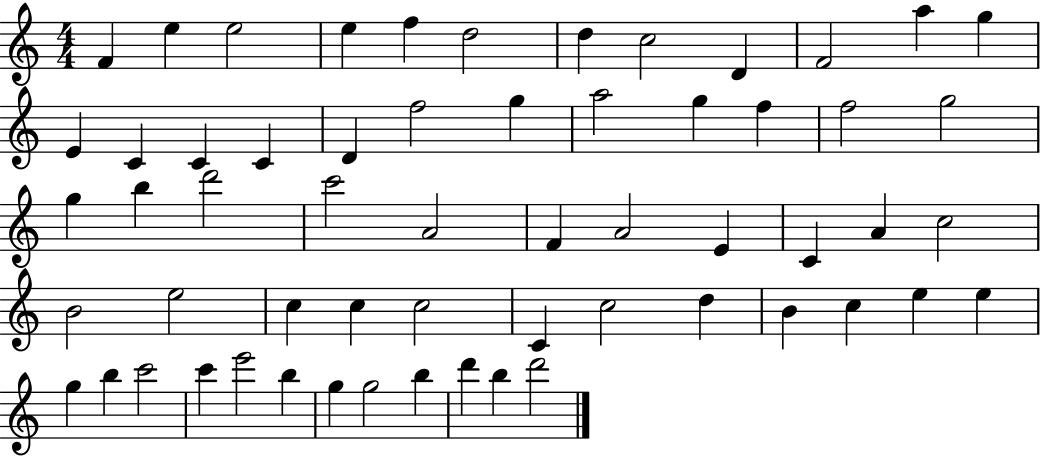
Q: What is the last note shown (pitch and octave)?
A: D6